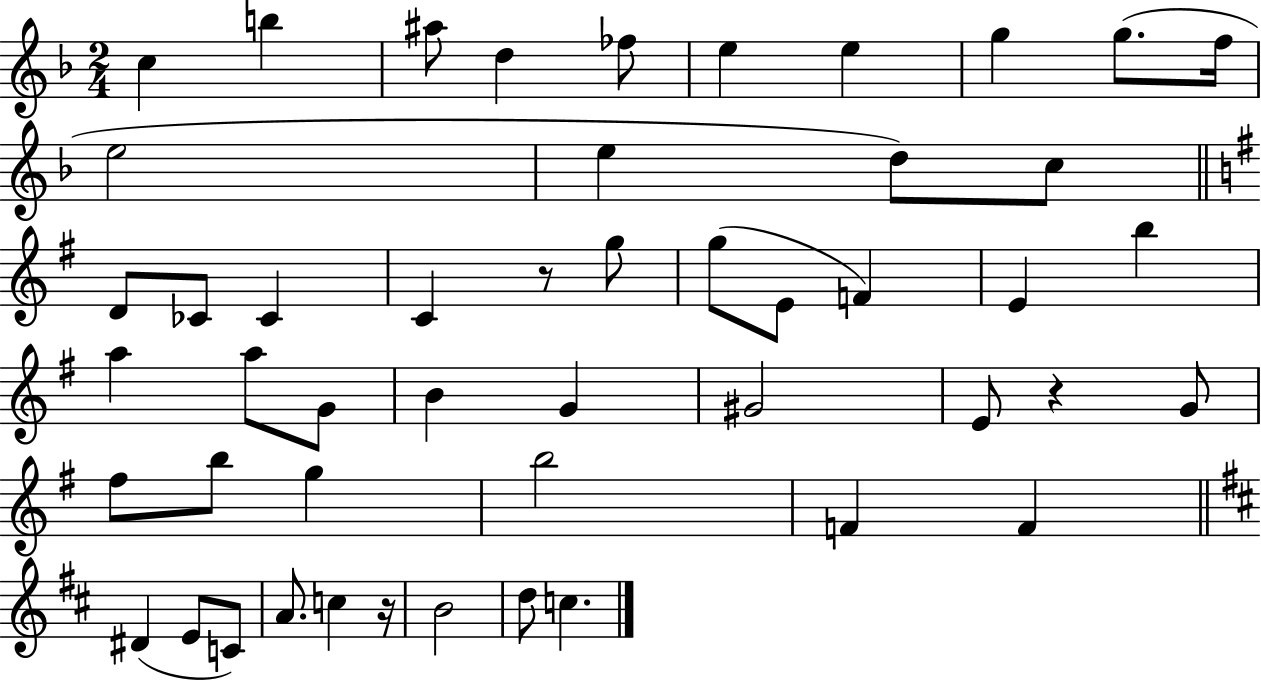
C5/q B5/q A#5/e D5/q Fb5/e E5/q E5/q G5/q G5/e. F5/s E5/h E5/q D5/e C5/e D4/e Cb4/e Cb4/q C4/q R/e G5/e G5/e E4/e F4/q E4/q B5/q A5/q A5/e G4/e B4/q G4/q G#4/h E4/e R/q G4/e F#5/e B5/e G5/q B5/h F4/q F4/q D#4/q E4/e C4/e A4/e. C5/q R/s B4/h D5/e C5/q.